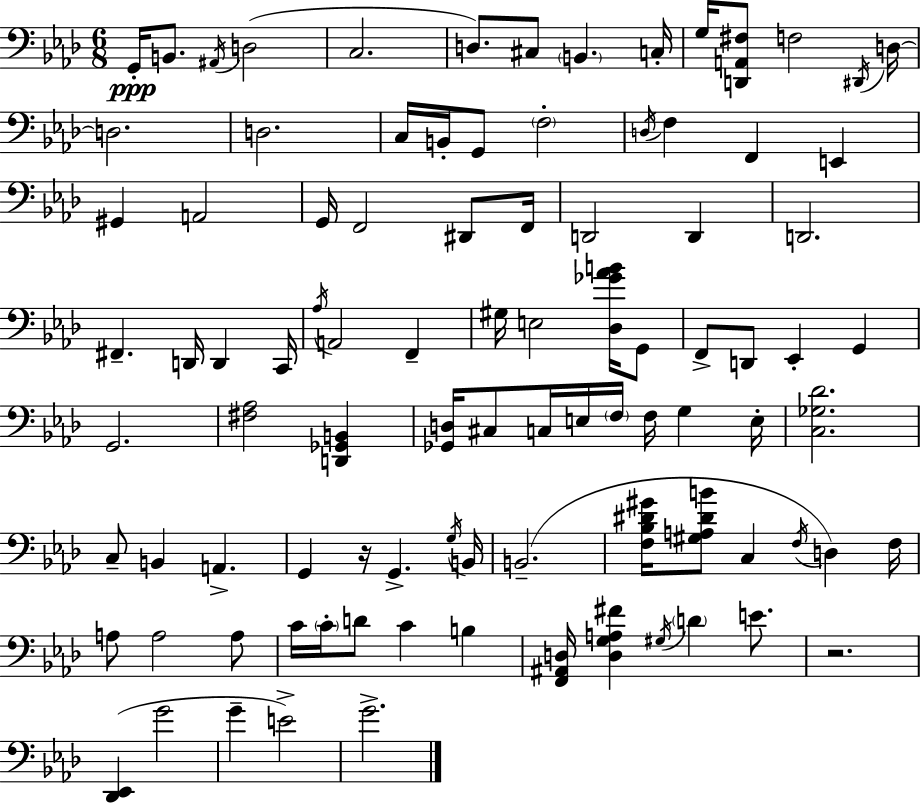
G2/s B2/e. {A#2/s} D3/h C3/h. D3/e. C#3/e B2/q. C3/s G3/s [D2,A2,F#3]/e F3/h {D#2/s} D3/s D3/h. D3/h. C3/s B2/s G2/e F3/h {D3/s} F3/q F2/q E2/q G#2/q A2/h G2/s F2/h D#2/e F2/s D2/h D2/q D2/h. F#2/q. D2/s D2/q C2/s {Ab3/s} A2/h F2/q G#3/s E3/h [Db3,Gb4,Ab4,B4]/s G2/e F2/e D2/e Eb2/q G2/q G2/h. [F#3,Ab3]/h [D2,Gb2,B2]/q [Gb2,D3]/s C#3/e C3/s E3/s F3/s F3/s G3/q E3/s [C3,Gb3,Db4]/h. C3/e B2/q A2/q. G2/q R/s G2/q. {G3/s} B2/s B2/h. [F3,Bb3,D#4,G#4]/s [G#3,A3,D#4,B4]/e C3/q {F3/s} D3/q F3/s A3/e A3/h A3/e C4/s C4/s D4/e C4/q B3/q [F2,A#2,D3]/s [D3,G3,A3,F#4]/q {G#3/s} D4/q E4/e. R/h. [Db2,Eb2]/q G4/h G4/q E4/h G4/h.